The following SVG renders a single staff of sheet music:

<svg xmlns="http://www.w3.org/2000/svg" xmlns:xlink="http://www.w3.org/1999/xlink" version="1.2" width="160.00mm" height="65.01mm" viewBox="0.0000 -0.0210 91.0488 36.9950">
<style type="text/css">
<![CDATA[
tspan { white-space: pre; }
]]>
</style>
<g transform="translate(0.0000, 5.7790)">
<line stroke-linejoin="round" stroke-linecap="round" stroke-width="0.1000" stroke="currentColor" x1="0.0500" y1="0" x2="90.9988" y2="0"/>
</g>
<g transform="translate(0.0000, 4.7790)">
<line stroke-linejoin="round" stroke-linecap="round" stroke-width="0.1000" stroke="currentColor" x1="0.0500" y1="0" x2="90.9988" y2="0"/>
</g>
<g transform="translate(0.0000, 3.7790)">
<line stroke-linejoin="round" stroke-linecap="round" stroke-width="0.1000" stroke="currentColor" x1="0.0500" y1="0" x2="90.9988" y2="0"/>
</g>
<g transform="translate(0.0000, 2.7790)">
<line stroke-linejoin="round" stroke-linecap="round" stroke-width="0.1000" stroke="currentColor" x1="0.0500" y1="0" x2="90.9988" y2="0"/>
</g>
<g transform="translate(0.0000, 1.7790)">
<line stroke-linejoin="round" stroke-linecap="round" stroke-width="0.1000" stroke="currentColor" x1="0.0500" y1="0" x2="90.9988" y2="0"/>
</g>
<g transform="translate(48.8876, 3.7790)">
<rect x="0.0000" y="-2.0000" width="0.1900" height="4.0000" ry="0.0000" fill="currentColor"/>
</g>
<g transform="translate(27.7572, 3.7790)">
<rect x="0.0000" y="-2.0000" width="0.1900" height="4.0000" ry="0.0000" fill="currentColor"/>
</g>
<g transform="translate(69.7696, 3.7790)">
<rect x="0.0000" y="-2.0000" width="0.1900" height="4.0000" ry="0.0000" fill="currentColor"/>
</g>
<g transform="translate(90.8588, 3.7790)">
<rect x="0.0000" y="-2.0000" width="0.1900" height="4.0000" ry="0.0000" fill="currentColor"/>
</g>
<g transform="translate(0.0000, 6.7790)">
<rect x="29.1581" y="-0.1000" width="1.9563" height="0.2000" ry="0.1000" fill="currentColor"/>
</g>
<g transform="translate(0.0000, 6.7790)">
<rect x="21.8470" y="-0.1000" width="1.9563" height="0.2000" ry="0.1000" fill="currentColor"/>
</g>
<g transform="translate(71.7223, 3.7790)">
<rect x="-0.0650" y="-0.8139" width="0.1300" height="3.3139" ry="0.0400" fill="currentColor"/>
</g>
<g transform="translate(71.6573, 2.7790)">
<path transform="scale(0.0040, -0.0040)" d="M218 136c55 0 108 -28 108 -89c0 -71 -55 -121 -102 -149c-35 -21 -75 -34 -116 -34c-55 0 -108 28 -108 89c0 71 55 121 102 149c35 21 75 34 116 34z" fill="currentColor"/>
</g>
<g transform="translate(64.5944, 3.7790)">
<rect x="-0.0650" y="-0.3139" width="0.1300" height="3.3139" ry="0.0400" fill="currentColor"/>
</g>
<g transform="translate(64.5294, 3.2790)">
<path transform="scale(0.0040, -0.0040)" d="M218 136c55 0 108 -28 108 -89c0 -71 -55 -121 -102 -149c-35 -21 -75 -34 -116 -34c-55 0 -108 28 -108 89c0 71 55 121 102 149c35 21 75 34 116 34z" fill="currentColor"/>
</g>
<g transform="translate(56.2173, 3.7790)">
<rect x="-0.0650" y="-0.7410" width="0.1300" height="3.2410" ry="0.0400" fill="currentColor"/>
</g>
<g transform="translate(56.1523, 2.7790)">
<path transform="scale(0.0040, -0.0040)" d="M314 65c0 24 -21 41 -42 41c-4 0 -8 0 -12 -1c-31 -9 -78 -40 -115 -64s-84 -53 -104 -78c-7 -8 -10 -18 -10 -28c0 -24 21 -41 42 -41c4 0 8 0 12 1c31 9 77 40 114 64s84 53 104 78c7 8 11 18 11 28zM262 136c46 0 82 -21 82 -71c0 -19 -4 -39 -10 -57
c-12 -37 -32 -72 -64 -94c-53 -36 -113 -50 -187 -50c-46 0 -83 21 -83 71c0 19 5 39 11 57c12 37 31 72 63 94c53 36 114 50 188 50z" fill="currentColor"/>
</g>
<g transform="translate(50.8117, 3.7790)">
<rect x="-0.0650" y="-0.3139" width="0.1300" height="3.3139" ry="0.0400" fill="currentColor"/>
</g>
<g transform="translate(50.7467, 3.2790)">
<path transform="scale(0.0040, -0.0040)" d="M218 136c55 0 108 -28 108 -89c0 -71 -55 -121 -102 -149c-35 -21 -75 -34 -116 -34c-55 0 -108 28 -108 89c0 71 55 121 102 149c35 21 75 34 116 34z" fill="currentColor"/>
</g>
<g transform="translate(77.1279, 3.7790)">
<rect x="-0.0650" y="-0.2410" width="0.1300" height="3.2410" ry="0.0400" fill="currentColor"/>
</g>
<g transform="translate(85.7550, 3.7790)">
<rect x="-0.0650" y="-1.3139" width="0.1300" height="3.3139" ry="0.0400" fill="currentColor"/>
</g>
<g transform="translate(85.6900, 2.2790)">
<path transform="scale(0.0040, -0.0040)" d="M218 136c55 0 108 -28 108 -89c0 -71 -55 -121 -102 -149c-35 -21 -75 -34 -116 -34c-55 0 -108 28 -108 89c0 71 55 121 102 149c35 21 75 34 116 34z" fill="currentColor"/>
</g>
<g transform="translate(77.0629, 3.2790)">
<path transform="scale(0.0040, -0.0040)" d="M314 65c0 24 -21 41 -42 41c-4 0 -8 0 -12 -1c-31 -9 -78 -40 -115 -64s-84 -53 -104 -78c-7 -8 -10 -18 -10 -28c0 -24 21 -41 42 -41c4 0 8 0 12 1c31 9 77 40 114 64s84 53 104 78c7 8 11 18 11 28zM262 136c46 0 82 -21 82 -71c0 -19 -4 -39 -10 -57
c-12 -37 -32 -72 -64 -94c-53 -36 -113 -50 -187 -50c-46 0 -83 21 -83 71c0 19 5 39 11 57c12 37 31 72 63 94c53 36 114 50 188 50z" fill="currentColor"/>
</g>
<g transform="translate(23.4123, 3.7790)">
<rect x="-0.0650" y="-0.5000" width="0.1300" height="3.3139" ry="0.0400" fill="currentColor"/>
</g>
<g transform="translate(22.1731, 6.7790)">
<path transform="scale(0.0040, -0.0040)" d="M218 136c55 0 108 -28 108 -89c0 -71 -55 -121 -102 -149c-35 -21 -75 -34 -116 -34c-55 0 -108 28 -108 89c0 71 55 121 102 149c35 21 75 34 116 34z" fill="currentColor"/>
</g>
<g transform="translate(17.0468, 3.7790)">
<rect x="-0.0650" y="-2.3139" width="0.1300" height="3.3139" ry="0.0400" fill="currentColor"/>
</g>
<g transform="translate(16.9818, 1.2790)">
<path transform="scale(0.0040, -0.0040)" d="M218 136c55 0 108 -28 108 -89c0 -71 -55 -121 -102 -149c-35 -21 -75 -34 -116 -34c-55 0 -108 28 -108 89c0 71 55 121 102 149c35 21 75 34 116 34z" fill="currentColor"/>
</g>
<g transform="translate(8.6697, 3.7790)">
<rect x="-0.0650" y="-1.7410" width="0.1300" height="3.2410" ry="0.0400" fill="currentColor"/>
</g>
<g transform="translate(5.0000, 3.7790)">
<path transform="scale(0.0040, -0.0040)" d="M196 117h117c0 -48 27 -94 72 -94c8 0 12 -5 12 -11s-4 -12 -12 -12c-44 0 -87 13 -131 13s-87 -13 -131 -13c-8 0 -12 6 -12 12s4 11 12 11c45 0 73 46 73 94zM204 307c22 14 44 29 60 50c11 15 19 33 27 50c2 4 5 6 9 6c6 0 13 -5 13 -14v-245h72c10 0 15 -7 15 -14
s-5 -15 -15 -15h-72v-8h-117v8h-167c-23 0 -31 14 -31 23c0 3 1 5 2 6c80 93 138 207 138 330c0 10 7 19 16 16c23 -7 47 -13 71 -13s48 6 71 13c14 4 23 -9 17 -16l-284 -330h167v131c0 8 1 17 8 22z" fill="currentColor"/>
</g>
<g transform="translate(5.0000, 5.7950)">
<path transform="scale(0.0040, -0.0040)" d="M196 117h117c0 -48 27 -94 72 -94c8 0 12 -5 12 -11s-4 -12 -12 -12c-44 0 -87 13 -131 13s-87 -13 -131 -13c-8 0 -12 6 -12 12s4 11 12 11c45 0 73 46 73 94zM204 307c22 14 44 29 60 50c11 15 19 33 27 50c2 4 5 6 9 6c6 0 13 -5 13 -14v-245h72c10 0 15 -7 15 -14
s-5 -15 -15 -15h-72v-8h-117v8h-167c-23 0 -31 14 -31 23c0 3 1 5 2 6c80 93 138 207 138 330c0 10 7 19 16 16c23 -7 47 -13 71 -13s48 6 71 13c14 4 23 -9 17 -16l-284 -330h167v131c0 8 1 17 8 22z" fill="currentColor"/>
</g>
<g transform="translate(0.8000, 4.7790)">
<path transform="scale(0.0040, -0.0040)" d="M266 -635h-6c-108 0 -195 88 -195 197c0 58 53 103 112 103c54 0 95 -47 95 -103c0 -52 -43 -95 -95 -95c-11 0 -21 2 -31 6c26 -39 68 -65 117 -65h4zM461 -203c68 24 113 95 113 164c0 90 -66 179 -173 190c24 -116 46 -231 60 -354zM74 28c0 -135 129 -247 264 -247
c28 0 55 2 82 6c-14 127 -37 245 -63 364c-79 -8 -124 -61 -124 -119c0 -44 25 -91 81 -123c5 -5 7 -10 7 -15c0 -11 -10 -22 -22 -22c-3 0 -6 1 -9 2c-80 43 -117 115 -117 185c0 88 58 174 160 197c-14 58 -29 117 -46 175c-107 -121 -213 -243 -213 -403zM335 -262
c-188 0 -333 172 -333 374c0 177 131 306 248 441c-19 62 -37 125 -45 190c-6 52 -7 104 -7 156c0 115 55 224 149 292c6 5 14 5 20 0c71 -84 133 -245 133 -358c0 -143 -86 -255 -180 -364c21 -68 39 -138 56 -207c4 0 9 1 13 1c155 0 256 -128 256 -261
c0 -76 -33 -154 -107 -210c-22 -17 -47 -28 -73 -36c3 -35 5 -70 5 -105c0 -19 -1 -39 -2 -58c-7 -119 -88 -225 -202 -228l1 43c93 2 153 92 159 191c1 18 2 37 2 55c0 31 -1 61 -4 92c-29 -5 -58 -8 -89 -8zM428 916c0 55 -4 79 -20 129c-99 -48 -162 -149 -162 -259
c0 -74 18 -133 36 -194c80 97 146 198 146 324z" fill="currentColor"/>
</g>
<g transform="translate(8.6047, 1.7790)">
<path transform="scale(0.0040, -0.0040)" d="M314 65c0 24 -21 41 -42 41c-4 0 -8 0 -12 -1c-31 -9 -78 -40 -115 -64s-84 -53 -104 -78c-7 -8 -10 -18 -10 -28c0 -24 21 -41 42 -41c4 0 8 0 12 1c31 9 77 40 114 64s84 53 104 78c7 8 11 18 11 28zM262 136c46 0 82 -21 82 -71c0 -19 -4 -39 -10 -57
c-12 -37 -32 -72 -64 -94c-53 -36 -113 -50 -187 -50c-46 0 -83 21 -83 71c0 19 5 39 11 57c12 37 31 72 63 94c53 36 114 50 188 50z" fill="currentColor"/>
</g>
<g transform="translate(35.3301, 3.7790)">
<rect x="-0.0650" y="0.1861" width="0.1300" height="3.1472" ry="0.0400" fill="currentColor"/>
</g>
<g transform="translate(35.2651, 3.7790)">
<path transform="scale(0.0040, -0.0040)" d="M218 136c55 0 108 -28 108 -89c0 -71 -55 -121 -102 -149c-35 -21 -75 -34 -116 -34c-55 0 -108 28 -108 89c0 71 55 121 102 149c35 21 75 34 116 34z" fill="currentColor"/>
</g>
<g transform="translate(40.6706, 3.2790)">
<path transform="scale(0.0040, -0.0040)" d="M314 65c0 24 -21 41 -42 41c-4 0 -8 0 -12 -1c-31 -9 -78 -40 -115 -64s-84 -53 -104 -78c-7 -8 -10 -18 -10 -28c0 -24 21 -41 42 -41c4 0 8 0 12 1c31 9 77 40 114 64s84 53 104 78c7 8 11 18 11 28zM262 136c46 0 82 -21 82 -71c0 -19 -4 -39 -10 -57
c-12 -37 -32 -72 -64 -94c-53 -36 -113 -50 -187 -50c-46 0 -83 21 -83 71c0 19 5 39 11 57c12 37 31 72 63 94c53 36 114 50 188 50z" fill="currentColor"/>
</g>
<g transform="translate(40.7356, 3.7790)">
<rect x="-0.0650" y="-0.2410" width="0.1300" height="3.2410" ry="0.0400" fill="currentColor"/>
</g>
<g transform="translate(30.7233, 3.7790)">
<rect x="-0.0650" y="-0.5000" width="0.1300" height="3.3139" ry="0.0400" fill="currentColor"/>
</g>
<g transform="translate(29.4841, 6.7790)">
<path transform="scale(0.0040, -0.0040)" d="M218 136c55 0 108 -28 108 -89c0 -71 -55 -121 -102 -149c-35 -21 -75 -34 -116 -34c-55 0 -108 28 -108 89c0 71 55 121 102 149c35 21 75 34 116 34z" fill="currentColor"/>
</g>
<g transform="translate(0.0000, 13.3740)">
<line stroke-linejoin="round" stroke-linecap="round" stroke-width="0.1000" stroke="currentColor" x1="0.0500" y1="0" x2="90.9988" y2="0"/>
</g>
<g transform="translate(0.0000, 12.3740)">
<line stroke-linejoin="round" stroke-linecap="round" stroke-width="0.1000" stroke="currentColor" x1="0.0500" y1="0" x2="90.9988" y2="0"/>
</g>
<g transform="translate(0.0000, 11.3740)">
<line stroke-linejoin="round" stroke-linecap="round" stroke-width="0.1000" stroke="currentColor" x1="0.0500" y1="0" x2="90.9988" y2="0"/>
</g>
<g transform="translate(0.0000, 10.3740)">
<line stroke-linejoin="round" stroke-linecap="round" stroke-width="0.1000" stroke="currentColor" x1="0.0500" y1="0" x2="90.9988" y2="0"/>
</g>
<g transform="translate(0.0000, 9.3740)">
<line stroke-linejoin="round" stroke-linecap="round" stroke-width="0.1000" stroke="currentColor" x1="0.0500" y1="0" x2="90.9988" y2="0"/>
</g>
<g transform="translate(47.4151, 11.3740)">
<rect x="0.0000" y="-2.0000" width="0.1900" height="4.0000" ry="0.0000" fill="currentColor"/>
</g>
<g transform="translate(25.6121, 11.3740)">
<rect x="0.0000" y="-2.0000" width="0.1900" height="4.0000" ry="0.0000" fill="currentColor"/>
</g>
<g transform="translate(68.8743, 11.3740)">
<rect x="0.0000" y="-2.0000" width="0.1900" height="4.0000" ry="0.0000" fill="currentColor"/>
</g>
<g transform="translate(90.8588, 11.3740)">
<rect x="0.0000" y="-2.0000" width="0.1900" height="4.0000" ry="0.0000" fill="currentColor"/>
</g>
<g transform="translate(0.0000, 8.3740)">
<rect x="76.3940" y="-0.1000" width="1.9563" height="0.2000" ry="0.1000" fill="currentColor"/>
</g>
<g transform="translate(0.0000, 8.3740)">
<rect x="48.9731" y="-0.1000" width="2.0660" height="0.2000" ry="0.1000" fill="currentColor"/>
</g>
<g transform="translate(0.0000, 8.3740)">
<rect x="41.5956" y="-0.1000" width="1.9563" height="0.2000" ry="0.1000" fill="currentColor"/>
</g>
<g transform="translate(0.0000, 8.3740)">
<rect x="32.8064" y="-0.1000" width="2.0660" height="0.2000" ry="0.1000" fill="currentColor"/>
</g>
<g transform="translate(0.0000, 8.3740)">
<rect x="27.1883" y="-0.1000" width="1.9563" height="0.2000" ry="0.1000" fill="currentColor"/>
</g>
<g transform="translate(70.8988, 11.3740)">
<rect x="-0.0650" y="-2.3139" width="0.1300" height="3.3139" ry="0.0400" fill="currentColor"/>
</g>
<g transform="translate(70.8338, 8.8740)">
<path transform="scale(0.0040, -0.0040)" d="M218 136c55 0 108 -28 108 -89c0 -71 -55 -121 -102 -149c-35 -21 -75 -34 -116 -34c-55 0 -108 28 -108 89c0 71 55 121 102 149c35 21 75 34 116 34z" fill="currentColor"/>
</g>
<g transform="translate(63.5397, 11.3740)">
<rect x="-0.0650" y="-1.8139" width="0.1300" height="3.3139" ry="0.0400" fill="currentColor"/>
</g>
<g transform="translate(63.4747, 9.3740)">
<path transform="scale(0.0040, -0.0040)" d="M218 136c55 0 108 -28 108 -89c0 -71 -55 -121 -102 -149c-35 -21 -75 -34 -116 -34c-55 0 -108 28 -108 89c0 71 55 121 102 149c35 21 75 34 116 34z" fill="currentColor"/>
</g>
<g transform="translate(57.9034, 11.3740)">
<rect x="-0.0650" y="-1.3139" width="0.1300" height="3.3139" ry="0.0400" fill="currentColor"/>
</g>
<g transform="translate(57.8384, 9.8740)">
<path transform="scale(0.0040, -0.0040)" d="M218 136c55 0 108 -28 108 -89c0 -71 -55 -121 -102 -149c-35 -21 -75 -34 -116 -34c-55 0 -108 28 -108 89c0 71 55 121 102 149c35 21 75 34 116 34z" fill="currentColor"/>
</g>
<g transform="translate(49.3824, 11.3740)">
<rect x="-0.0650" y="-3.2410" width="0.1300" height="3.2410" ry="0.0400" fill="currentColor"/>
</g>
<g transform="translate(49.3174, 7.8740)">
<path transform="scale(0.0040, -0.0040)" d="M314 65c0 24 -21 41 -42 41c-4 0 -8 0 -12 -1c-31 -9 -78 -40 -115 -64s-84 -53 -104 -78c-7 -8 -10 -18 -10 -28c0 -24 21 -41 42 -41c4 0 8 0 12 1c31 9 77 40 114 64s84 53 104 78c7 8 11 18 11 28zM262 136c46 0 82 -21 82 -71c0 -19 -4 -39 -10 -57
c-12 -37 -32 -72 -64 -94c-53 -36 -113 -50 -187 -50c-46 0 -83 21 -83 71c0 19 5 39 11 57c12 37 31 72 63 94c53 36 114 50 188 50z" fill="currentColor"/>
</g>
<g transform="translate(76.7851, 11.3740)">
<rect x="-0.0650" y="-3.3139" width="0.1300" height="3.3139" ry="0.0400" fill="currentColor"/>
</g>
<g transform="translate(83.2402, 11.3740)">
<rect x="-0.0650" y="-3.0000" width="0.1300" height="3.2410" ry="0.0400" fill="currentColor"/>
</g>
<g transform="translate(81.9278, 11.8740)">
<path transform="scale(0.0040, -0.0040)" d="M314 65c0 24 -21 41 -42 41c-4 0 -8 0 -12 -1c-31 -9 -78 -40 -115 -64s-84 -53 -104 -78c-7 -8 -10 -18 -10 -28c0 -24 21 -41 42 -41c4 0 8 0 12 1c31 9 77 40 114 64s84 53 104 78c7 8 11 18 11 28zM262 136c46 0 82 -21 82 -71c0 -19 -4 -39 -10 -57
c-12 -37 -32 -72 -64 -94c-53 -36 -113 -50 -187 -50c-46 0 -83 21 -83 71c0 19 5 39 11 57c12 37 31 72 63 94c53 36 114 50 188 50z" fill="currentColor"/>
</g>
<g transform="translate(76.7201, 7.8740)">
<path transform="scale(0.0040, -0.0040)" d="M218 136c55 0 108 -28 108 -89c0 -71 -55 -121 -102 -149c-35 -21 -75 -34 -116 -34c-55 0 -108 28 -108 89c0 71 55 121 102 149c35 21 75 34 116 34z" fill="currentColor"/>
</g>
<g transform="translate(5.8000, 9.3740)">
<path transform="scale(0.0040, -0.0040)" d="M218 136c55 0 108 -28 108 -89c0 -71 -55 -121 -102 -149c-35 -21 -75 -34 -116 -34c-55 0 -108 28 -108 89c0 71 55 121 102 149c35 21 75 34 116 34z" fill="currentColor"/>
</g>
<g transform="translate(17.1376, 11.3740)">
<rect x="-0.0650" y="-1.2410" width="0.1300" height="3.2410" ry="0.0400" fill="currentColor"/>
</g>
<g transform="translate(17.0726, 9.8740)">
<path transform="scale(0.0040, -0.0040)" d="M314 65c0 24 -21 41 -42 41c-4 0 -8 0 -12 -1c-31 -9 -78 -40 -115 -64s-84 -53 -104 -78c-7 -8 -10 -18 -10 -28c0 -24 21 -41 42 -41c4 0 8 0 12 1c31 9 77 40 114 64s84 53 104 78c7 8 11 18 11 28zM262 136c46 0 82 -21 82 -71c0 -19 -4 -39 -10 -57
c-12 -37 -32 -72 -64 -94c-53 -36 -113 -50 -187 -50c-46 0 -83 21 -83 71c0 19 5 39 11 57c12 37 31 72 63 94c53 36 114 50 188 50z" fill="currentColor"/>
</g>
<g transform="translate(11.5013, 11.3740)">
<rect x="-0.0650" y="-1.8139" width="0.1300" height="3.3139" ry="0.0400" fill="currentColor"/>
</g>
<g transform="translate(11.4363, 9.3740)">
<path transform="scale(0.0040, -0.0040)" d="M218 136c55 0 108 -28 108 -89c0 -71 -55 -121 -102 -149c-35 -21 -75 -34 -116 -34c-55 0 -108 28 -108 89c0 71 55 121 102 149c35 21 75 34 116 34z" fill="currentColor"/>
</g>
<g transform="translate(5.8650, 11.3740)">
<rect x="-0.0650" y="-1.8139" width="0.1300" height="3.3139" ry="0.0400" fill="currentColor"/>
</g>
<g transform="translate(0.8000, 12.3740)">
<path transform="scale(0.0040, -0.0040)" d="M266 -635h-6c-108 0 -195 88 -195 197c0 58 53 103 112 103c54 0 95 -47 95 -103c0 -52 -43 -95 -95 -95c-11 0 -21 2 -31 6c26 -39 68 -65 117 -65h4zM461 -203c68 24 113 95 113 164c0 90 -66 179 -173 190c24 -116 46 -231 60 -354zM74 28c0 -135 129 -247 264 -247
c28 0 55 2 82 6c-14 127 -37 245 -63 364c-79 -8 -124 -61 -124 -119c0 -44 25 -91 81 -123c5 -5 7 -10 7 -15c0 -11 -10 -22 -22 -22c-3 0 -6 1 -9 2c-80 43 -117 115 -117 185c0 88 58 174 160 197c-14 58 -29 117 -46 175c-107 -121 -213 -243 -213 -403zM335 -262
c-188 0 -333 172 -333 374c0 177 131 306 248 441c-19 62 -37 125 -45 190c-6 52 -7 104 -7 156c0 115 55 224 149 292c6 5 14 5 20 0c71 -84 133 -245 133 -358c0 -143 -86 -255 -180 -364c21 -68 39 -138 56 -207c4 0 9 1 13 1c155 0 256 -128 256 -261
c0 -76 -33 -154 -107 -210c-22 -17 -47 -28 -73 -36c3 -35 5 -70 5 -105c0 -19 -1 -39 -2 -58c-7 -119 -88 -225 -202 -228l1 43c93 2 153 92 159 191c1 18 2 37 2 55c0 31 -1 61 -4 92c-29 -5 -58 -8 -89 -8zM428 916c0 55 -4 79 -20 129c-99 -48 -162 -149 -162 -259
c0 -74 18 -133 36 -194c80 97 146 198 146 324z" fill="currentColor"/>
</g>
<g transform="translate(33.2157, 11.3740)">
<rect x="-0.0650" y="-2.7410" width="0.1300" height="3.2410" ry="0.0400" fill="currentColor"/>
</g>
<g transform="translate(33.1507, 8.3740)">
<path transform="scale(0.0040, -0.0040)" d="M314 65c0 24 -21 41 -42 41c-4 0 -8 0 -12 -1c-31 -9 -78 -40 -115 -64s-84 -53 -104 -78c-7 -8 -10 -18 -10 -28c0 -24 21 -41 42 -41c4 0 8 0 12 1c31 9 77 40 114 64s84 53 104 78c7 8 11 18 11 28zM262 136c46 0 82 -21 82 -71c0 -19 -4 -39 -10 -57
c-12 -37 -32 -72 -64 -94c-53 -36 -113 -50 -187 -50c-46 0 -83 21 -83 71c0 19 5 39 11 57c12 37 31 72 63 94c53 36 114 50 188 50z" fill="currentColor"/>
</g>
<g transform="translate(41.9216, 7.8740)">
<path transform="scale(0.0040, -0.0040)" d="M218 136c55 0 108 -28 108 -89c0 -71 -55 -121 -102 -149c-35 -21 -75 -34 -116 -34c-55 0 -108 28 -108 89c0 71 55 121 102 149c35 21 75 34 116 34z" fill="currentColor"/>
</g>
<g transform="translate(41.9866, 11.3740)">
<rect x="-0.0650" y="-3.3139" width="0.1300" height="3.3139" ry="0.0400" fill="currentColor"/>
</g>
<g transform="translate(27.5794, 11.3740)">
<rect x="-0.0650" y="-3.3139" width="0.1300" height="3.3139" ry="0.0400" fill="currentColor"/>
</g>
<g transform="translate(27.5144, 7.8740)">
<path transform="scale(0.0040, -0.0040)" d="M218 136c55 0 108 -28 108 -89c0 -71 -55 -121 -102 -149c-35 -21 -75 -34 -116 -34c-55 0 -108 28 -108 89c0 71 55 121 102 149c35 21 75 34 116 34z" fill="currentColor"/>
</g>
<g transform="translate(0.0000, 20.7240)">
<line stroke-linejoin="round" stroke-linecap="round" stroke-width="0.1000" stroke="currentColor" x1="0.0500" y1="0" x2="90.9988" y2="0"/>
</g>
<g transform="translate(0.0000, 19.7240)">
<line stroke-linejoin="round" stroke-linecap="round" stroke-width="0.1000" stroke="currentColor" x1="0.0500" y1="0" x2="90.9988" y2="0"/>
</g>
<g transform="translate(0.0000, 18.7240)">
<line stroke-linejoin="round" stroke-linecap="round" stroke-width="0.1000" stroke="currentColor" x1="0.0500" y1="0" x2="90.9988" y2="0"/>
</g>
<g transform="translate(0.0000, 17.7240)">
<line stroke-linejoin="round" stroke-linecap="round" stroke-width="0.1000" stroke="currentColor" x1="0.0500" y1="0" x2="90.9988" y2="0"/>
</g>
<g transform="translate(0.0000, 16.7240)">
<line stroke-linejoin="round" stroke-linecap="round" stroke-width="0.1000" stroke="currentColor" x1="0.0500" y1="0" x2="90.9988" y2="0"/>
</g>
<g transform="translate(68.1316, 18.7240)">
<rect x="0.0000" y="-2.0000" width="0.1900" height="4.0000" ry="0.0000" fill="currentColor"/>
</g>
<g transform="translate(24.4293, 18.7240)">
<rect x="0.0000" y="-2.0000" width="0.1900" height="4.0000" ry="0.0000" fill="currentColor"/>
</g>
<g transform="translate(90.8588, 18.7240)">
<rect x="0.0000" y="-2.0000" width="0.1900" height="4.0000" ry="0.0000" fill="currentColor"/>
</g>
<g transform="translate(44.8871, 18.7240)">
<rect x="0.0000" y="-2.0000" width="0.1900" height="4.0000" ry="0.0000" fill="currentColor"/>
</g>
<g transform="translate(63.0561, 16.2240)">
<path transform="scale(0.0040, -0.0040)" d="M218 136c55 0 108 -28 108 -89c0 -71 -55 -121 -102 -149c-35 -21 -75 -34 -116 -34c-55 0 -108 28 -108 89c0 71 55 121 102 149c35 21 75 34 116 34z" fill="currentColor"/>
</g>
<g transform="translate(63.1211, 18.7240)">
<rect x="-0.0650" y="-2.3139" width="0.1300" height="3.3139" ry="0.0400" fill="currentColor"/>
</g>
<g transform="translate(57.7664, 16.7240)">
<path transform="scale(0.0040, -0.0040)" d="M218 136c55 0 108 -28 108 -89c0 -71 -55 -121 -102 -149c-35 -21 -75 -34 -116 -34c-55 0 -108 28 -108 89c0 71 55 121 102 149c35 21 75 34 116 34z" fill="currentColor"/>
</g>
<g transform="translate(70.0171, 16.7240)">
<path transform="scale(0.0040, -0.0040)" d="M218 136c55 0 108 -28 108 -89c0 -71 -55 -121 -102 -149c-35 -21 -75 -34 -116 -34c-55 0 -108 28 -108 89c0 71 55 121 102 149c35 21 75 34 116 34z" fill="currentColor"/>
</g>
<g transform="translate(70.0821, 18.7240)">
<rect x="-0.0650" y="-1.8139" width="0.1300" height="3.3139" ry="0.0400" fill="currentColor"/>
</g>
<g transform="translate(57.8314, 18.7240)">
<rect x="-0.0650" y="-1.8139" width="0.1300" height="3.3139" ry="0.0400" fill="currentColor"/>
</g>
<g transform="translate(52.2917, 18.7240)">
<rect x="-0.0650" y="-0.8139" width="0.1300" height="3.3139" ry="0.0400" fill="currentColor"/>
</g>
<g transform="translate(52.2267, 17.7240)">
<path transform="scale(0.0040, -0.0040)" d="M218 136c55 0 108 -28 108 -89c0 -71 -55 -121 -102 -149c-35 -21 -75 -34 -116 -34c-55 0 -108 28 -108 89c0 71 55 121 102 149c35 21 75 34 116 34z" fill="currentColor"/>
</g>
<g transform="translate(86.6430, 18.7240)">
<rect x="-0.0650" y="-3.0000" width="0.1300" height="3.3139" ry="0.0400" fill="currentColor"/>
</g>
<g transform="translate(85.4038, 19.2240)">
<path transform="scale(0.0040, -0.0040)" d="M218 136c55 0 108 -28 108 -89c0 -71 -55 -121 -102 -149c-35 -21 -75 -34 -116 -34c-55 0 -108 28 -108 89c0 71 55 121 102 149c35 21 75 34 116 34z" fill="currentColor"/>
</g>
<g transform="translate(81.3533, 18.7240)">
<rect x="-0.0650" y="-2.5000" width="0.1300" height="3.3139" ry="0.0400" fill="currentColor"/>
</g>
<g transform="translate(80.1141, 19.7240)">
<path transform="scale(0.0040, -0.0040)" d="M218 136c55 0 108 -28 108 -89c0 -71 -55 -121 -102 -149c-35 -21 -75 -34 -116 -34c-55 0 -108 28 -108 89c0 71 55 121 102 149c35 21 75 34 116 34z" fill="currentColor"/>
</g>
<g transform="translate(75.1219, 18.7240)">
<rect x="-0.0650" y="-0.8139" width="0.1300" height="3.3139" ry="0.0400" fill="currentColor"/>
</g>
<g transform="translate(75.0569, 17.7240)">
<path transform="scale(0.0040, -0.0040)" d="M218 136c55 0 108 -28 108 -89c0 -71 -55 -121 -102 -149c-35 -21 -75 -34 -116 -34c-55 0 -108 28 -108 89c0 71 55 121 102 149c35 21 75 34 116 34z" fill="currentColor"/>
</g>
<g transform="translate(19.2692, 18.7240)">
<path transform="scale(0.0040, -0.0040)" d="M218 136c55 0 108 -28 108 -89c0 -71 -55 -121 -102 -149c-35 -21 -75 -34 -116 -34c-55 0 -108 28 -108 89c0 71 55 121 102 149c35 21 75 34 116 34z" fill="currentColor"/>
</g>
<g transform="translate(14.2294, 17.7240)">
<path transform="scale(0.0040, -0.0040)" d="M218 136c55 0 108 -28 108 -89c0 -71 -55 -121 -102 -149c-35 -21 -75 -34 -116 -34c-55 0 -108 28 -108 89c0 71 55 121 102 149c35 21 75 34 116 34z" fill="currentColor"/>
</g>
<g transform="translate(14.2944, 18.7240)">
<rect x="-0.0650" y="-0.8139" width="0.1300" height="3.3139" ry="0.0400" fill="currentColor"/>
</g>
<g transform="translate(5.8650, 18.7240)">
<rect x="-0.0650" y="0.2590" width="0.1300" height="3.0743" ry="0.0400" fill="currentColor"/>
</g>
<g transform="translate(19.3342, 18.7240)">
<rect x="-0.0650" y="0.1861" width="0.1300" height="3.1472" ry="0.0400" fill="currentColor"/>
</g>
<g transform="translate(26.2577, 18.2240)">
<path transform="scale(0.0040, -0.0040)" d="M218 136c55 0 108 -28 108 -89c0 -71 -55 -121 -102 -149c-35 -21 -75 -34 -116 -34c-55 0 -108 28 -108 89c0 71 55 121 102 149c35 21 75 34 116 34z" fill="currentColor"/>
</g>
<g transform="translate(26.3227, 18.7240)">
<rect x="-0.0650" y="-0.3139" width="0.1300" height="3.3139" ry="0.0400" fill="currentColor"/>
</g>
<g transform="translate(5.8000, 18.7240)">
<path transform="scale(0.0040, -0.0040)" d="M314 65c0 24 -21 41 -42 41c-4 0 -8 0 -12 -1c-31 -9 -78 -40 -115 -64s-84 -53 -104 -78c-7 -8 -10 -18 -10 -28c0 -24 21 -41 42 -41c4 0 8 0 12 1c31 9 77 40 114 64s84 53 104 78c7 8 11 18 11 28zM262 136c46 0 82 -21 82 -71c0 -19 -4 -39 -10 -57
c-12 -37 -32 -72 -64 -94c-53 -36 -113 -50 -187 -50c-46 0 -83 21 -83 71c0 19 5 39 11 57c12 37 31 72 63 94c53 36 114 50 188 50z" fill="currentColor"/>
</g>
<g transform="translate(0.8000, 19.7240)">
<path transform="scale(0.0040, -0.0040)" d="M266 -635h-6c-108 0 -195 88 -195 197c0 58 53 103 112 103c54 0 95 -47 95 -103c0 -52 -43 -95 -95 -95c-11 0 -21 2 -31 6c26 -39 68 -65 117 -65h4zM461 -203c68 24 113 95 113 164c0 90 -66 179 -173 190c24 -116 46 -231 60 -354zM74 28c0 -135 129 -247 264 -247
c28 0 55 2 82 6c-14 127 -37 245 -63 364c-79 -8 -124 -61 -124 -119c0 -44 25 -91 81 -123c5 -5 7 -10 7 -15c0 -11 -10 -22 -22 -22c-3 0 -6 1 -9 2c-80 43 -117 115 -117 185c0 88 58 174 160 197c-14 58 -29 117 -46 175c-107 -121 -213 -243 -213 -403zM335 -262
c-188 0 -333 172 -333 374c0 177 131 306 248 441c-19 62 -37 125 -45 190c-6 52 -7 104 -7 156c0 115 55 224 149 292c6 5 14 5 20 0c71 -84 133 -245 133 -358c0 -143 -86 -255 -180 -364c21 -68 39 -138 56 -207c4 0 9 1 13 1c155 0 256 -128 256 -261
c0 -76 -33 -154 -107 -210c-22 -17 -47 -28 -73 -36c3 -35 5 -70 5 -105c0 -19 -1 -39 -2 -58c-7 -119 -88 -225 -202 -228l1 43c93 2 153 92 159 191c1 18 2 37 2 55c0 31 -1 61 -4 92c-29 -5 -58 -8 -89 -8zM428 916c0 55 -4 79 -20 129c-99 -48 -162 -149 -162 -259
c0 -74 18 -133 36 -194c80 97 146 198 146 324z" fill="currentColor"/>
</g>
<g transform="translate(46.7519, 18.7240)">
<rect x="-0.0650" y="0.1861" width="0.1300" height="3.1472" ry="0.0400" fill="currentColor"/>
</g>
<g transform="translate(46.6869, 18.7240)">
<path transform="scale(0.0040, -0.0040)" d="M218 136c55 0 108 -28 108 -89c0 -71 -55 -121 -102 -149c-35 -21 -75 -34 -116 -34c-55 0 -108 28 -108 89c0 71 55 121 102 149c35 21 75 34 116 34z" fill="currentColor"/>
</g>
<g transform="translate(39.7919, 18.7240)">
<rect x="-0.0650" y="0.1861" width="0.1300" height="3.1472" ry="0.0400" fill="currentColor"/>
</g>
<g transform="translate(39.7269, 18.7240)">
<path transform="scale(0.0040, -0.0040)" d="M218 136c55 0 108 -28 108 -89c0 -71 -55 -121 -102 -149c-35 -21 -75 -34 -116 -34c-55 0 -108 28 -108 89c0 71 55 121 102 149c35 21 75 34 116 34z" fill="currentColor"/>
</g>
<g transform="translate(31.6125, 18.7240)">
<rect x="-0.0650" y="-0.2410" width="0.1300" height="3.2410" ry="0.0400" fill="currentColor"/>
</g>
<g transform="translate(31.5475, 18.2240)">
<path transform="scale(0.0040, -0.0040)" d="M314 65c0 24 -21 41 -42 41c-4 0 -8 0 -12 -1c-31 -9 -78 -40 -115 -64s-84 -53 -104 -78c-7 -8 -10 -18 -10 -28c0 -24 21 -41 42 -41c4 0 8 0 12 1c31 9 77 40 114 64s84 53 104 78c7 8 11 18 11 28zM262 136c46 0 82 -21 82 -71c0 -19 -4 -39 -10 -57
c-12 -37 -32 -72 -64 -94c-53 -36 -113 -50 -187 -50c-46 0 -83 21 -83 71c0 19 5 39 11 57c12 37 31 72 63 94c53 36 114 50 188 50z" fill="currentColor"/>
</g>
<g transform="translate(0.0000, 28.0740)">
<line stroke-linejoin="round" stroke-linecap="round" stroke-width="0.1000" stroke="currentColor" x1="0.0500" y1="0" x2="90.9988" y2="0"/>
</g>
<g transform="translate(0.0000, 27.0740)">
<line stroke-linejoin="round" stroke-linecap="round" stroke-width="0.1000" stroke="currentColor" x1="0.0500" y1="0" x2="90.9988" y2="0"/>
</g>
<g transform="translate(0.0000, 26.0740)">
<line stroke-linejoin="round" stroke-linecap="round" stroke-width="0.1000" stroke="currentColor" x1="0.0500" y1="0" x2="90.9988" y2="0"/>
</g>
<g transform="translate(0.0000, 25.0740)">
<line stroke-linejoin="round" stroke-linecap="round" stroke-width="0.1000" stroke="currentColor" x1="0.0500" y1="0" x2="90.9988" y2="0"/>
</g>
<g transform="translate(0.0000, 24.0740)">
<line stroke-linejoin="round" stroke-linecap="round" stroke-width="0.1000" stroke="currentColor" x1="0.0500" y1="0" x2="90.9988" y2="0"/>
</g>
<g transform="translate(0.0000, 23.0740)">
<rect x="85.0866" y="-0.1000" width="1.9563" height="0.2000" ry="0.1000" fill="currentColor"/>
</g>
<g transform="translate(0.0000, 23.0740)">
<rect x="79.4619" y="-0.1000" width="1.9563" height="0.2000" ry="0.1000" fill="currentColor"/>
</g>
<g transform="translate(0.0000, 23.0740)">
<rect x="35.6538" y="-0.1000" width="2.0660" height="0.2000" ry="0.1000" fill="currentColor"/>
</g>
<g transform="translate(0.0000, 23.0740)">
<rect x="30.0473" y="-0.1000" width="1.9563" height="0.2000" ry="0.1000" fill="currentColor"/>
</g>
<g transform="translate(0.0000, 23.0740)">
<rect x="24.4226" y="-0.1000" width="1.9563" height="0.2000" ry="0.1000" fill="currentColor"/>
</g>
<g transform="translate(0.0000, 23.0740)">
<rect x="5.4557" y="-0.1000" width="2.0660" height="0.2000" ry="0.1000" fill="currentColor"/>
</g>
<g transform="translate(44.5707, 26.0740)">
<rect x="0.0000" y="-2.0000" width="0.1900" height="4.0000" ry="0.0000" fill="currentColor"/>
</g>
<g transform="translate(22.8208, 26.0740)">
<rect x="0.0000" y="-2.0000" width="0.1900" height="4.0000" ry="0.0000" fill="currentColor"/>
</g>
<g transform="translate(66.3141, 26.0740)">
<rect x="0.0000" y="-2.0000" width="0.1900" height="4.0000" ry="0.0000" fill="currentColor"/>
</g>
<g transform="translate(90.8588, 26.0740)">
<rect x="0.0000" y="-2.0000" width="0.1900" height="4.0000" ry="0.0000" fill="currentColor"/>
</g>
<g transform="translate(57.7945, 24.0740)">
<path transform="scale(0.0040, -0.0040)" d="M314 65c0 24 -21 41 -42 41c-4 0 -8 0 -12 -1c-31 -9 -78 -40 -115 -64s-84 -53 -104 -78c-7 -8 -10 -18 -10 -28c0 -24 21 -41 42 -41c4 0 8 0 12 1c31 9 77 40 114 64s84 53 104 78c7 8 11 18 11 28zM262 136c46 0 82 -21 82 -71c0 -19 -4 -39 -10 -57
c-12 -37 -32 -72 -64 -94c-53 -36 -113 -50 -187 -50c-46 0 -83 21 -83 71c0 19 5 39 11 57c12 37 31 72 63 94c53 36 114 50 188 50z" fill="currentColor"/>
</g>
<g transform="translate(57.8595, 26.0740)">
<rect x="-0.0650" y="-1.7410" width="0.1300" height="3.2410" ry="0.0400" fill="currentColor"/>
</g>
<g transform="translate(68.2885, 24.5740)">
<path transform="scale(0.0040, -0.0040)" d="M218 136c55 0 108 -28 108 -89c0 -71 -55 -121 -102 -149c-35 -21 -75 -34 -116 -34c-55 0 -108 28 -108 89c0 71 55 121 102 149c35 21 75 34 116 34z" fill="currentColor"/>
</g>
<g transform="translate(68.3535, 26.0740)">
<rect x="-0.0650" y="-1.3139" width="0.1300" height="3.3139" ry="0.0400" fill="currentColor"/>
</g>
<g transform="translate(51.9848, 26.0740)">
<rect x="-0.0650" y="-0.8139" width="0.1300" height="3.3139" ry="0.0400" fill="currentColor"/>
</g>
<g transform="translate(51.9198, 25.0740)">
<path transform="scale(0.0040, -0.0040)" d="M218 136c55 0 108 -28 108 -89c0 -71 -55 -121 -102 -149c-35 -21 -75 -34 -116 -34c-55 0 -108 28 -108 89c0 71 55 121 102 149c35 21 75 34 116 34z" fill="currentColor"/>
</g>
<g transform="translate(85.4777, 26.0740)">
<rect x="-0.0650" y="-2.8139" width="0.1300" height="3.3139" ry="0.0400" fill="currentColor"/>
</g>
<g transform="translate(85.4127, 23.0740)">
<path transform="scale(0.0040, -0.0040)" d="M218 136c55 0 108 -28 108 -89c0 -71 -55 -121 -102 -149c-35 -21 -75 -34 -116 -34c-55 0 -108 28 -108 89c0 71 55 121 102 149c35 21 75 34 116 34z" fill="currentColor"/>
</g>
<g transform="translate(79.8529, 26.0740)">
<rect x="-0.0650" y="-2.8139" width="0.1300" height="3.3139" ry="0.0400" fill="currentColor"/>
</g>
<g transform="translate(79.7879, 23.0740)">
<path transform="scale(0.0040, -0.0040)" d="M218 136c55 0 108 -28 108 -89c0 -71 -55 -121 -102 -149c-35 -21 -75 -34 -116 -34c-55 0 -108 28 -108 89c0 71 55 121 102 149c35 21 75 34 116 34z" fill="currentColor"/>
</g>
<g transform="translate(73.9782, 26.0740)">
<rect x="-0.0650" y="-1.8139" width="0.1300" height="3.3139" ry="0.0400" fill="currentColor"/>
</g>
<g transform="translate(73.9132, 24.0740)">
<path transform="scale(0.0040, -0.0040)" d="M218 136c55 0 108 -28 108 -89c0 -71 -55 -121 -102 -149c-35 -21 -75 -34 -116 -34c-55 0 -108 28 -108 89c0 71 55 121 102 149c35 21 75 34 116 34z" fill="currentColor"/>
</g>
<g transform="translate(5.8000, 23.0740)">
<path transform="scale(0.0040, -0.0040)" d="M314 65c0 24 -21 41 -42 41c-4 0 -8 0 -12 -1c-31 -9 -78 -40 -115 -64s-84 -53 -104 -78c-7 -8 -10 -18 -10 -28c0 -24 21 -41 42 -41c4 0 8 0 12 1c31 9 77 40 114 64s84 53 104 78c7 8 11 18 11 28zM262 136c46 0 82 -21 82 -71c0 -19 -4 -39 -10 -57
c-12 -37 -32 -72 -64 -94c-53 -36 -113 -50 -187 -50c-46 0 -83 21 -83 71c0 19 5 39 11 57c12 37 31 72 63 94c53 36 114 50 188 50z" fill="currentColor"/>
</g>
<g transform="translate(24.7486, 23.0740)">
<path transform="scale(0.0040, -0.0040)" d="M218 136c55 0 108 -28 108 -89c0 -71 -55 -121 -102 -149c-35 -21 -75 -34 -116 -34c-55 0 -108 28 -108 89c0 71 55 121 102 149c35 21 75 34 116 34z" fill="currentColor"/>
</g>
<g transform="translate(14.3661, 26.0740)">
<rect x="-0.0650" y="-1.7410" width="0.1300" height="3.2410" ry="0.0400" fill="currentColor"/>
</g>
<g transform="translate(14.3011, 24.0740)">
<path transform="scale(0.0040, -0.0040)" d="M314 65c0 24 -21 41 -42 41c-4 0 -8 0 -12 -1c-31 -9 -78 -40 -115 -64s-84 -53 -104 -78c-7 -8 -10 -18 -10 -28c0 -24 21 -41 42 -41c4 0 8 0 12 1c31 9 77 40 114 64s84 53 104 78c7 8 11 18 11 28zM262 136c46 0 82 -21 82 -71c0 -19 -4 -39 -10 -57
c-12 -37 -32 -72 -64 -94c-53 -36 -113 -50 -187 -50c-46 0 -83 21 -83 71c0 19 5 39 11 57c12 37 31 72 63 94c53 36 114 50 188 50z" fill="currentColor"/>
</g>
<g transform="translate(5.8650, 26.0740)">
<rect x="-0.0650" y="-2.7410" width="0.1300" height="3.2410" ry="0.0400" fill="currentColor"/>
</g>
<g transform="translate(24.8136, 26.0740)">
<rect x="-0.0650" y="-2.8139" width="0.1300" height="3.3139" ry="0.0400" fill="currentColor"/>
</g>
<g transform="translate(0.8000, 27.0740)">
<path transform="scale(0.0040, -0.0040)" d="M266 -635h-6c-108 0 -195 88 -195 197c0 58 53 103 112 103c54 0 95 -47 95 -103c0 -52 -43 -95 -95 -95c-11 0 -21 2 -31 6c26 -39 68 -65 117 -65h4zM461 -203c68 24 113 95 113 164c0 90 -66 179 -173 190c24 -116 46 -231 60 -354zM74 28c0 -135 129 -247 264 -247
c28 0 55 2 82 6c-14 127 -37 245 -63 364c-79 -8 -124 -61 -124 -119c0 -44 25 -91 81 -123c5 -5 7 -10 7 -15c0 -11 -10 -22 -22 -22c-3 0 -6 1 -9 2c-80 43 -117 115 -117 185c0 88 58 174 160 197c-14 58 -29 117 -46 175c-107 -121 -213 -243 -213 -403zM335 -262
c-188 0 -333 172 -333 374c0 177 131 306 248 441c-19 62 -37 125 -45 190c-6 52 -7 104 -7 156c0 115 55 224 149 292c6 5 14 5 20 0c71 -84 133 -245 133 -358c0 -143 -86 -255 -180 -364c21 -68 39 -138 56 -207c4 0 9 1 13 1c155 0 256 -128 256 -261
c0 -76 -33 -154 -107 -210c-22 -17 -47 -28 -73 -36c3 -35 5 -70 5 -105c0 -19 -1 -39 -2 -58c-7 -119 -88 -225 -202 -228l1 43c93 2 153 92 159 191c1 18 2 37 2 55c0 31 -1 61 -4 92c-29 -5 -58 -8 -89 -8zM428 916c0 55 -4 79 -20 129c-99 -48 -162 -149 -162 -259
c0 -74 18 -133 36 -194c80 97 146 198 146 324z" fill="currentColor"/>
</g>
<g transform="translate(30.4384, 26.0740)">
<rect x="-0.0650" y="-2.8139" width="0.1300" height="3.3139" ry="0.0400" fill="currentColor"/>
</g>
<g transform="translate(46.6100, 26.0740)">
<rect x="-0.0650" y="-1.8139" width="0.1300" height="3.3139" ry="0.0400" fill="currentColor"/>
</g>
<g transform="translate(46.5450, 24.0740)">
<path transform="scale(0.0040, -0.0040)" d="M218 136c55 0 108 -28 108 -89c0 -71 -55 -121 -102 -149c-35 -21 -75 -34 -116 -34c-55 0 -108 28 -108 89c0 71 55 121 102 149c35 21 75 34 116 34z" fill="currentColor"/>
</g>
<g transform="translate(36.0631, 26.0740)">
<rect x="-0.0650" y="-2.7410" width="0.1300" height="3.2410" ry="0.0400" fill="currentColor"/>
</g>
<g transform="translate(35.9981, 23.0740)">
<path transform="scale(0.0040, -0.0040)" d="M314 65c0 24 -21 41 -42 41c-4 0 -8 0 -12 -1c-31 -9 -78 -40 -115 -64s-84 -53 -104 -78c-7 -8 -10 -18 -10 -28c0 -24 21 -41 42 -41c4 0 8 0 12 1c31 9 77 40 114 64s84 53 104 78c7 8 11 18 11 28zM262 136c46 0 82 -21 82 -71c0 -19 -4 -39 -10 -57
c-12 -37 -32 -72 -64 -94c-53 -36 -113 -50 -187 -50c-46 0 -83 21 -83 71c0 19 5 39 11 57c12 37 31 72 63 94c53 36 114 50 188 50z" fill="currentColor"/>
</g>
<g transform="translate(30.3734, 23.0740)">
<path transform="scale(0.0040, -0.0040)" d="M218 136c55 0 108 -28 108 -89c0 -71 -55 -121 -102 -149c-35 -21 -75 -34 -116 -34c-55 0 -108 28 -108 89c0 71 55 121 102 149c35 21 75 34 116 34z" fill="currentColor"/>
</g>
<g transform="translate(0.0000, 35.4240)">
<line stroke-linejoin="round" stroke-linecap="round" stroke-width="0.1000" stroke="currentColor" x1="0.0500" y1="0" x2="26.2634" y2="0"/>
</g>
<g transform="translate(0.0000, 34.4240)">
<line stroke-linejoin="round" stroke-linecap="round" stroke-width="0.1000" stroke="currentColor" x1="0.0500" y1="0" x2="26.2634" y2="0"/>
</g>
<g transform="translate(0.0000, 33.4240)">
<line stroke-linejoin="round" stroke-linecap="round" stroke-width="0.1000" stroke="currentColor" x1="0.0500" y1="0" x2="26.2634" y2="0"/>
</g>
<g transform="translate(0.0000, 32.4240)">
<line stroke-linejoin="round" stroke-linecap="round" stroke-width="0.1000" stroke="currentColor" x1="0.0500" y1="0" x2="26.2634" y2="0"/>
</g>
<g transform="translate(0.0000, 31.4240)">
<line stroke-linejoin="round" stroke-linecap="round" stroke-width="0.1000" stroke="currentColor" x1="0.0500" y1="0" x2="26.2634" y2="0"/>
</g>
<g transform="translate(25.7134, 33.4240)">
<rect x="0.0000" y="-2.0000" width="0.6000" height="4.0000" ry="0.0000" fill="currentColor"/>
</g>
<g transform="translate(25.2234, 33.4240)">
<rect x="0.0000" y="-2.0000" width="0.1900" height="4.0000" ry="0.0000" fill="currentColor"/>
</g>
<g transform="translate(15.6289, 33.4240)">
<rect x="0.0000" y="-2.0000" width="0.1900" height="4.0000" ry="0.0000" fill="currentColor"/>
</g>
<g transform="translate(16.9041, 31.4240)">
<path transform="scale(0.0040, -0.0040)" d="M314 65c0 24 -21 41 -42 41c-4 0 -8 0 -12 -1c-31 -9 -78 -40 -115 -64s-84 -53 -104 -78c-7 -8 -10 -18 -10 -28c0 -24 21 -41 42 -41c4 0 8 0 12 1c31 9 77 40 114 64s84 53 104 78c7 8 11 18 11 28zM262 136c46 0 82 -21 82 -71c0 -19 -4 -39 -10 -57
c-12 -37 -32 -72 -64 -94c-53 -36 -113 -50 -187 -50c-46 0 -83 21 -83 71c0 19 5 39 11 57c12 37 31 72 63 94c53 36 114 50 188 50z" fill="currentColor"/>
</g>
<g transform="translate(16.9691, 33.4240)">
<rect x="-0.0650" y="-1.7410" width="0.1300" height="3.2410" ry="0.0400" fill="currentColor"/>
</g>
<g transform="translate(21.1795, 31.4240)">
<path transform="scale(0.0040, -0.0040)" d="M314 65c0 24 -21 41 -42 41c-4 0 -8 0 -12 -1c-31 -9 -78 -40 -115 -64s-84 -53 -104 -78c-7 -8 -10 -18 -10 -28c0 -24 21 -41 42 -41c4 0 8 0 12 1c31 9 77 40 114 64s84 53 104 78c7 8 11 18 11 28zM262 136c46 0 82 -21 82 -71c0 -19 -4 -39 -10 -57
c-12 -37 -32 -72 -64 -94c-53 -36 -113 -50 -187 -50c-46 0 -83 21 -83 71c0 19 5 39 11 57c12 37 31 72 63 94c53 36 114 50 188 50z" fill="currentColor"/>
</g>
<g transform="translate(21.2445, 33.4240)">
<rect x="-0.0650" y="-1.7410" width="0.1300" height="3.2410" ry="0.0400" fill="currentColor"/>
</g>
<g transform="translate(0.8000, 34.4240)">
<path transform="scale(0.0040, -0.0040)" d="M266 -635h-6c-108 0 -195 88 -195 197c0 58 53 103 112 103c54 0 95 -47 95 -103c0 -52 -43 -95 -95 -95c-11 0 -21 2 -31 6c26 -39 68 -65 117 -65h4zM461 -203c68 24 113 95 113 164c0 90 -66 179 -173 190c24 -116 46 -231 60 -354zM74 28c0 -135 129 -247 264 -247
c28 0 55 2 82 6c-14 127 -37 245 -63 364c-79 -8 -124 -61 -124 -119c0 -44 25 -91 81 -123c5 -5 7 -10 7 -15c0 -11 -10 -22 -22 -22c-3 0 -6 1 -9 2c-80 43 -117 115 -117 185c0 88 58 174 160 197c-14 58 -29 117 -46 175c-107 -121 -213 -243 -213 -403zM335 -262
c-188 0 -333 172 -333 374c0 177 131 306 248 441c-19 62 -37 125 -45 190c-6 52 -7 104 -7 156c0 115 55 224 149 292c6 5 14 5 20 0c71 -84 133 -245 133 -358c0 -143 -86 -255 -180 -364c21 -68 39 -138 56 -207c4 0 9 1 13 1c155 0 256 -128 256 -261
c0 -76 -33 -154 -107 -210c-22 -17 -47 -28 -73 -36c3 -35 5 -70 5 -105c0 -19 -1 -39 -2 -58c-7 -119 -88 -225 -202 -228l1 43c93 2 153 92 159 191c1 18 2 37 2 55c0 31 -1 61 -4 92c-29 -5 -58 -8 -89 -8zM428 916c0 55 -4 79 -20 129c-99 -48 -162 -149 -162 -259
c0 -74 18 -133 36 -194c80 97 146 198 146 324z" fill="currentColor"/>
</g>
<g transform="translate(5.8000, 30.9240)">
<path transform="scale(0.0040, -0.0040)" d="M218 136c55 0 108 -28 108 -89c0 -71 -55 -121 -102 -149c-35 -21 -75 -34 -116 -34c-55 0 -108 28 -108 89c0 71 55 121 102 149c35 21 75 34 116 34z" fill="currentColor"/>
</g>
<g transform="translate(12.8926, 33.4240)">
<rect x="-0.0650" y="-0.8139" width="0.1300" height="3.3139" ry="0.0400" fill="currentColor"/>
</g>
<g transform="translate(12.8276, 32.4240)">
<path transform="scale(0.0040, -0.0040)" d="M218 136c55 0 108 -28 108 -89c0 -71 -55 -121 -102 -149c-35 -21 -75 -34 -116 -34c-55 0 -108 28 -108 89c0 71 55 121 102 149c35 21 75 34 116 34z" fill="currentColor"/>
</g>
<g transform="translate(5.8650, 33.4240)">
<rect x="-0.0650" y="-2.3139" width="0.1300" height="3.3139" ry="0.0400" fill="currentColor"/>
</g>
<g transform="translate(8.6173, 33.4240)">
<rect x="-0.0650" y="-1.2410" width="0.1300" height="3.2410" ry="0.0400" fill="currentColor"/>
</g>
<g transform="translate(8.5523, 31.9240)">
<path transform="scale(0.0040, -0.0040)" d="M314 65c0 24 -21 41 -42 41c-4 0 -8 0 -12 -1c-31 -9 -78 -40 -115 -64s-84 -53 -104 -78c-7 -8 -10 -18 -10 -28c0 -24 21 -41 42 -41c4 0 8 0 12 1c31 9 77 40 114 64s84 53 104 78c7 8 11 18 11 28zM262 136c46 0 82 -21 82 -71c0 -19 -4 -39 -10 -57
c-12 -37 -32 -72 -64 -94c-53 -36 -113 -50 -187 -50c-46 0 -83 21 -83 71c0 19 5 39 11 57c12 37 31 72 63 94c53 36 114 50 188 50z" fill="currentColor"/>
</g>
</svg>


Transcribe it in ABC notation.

X:1
T:
M:4/4
L:1/8
K:C
f4 g2 C2 | C2 B2 c4 | c2 d4 c2 | d2 c4 e2 |
f2 f2 e4 | b2 a4 b2 | b4 e2 f2 | g2 b2 A4 |
B4 d2 B2 | c2 c4 B2 | B2 d2 f2 g2 | f2 d2 G2 A2 |
a4 f4 | a2 a2 a4 | f2 d2 f4 | e2 f2 a2 a2 |
g2 e4 d2 | f4 f4 |]